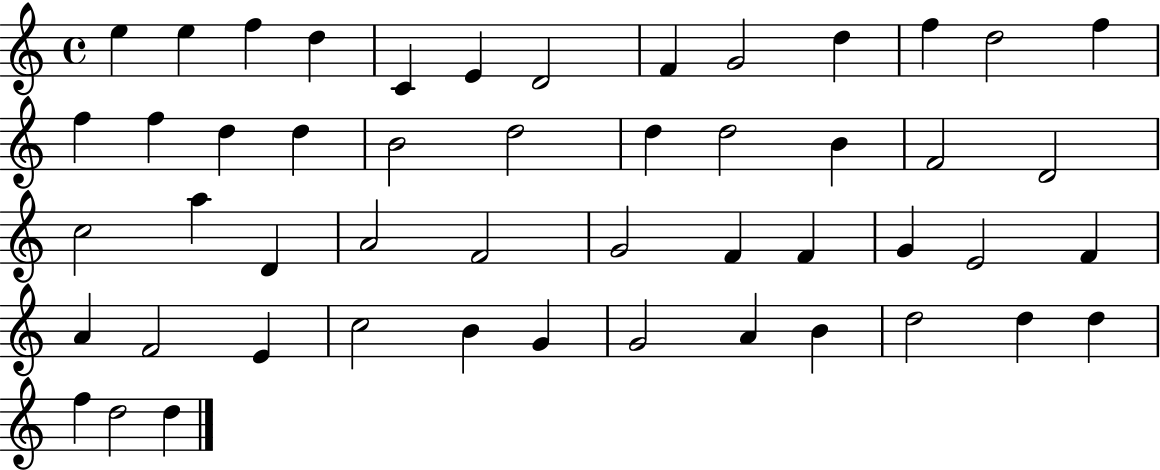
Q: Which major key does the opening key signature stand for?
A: C major